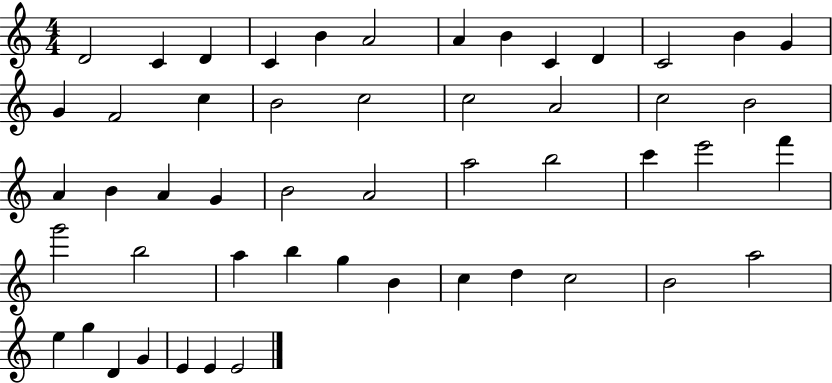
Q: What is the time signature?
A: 4/4